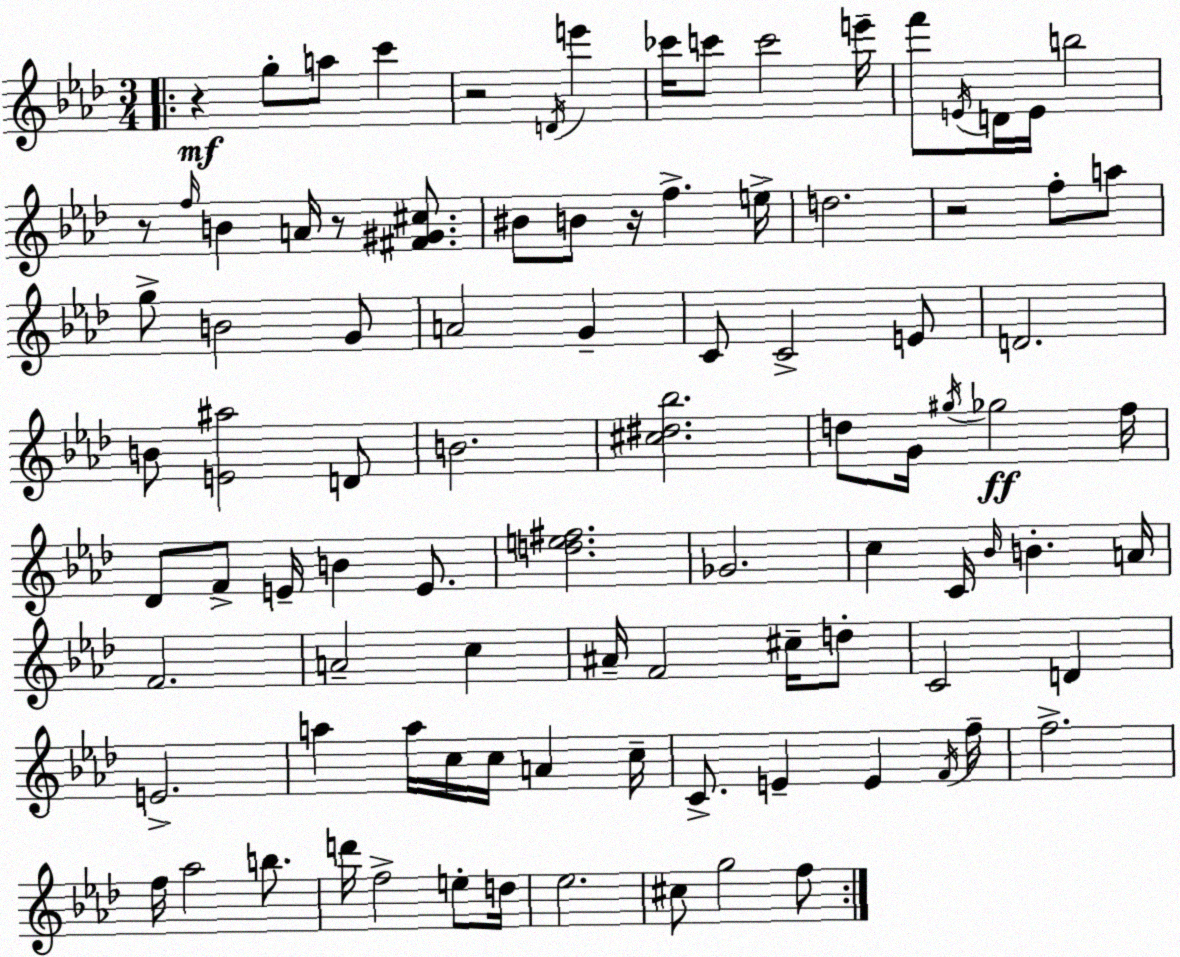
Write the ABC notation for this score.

X:1
T:
M:3/4
L:1/8
K:Ab
|: !mf!z2 .g =a c'2 | z4 {/=D/2} =e'2 | _c'/2 =c' =c'4 !tenuto!=e'/2 | f' {/=E/2} =D/2 =E/2 =b4 |
z {f/2} =B2 =A/2 z [^F^G^c]3/2 | ^B =B z/2 !accent!f3 !accent!=e/2 | =d6 | z4 .f =a |
!accent!g =B4 G | =A4 !tenuto!G2 | C !accent!C4 =E | =D6 |
=B [=E^a]4 =D | =B6 | [^c^db]6 | =d G/2 {/^g/2} !ff!_g4 f/2 |
D !accent!F !tenuto!=E/2 =B2 =E3/2 | [=d=e^f]6 | _G6 | c2 C/2 {B/2} .=B3 =A/2 |
F6 | !tenuto!=A4 c2 | !tenuto!^A/2 F4 !tenuto!^c/2 .=d | C4 =D2 |
!accent!=E6 | =a2 =a/2 c/2 c/2 =A2 !tenuto!c/2 | !accent!C3/2 !tenuto!=E2 =E2 {/F/2} !tenuto!f/2 | !accent!f6 |
f/2 a4 =b3/2 | =d'/2 !accent!f4 .=e =d/2 | e6 | ^c g4 f :|